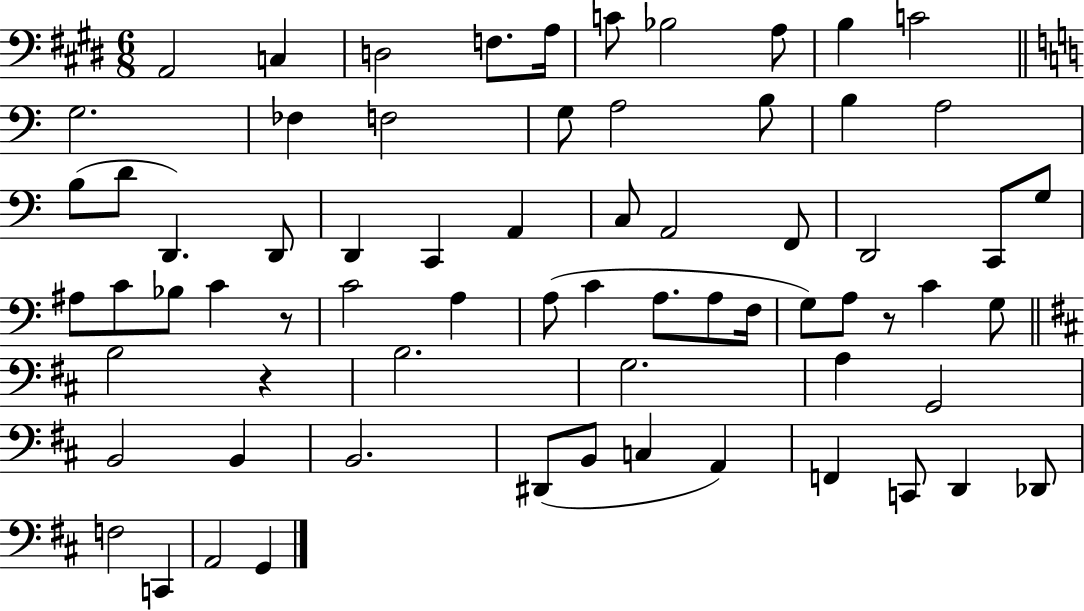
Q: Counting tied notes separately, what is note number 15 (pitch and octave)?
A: A3